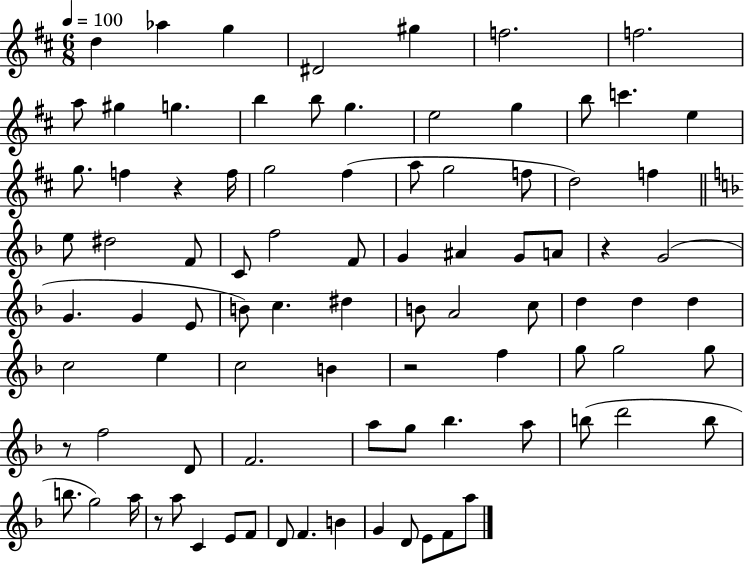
X:1
T:
M:6/8
L:1/8
Q:1/4=100
K:D
d2 _a2 g2 | ^D4 ^g2 | =f6 | =f6 |
a ^g2 =g3 | b2 b g3 | e4 g2 | b =c'3 e2 |
g3/2 =f2 z2 =f/2 | g4 (f2 | a g4 =f | d4) =f2 ||
K:F
e ^d4 F | C f4 F | G2 ^A2 G =A | z2 (G4 |
G3 G2 E | =B) c3 ^d2 | =B A4 c | d2 d2 d2 |
c4 e2 | c4 =B2 | z4 f2 | g g4 g |
z f4 D | F6 | a g b3 a | (=b d'4 =b |
=b3/2 g4) a/2 | z a C2 E F | D F3 =B2 | G2 D E F a |]